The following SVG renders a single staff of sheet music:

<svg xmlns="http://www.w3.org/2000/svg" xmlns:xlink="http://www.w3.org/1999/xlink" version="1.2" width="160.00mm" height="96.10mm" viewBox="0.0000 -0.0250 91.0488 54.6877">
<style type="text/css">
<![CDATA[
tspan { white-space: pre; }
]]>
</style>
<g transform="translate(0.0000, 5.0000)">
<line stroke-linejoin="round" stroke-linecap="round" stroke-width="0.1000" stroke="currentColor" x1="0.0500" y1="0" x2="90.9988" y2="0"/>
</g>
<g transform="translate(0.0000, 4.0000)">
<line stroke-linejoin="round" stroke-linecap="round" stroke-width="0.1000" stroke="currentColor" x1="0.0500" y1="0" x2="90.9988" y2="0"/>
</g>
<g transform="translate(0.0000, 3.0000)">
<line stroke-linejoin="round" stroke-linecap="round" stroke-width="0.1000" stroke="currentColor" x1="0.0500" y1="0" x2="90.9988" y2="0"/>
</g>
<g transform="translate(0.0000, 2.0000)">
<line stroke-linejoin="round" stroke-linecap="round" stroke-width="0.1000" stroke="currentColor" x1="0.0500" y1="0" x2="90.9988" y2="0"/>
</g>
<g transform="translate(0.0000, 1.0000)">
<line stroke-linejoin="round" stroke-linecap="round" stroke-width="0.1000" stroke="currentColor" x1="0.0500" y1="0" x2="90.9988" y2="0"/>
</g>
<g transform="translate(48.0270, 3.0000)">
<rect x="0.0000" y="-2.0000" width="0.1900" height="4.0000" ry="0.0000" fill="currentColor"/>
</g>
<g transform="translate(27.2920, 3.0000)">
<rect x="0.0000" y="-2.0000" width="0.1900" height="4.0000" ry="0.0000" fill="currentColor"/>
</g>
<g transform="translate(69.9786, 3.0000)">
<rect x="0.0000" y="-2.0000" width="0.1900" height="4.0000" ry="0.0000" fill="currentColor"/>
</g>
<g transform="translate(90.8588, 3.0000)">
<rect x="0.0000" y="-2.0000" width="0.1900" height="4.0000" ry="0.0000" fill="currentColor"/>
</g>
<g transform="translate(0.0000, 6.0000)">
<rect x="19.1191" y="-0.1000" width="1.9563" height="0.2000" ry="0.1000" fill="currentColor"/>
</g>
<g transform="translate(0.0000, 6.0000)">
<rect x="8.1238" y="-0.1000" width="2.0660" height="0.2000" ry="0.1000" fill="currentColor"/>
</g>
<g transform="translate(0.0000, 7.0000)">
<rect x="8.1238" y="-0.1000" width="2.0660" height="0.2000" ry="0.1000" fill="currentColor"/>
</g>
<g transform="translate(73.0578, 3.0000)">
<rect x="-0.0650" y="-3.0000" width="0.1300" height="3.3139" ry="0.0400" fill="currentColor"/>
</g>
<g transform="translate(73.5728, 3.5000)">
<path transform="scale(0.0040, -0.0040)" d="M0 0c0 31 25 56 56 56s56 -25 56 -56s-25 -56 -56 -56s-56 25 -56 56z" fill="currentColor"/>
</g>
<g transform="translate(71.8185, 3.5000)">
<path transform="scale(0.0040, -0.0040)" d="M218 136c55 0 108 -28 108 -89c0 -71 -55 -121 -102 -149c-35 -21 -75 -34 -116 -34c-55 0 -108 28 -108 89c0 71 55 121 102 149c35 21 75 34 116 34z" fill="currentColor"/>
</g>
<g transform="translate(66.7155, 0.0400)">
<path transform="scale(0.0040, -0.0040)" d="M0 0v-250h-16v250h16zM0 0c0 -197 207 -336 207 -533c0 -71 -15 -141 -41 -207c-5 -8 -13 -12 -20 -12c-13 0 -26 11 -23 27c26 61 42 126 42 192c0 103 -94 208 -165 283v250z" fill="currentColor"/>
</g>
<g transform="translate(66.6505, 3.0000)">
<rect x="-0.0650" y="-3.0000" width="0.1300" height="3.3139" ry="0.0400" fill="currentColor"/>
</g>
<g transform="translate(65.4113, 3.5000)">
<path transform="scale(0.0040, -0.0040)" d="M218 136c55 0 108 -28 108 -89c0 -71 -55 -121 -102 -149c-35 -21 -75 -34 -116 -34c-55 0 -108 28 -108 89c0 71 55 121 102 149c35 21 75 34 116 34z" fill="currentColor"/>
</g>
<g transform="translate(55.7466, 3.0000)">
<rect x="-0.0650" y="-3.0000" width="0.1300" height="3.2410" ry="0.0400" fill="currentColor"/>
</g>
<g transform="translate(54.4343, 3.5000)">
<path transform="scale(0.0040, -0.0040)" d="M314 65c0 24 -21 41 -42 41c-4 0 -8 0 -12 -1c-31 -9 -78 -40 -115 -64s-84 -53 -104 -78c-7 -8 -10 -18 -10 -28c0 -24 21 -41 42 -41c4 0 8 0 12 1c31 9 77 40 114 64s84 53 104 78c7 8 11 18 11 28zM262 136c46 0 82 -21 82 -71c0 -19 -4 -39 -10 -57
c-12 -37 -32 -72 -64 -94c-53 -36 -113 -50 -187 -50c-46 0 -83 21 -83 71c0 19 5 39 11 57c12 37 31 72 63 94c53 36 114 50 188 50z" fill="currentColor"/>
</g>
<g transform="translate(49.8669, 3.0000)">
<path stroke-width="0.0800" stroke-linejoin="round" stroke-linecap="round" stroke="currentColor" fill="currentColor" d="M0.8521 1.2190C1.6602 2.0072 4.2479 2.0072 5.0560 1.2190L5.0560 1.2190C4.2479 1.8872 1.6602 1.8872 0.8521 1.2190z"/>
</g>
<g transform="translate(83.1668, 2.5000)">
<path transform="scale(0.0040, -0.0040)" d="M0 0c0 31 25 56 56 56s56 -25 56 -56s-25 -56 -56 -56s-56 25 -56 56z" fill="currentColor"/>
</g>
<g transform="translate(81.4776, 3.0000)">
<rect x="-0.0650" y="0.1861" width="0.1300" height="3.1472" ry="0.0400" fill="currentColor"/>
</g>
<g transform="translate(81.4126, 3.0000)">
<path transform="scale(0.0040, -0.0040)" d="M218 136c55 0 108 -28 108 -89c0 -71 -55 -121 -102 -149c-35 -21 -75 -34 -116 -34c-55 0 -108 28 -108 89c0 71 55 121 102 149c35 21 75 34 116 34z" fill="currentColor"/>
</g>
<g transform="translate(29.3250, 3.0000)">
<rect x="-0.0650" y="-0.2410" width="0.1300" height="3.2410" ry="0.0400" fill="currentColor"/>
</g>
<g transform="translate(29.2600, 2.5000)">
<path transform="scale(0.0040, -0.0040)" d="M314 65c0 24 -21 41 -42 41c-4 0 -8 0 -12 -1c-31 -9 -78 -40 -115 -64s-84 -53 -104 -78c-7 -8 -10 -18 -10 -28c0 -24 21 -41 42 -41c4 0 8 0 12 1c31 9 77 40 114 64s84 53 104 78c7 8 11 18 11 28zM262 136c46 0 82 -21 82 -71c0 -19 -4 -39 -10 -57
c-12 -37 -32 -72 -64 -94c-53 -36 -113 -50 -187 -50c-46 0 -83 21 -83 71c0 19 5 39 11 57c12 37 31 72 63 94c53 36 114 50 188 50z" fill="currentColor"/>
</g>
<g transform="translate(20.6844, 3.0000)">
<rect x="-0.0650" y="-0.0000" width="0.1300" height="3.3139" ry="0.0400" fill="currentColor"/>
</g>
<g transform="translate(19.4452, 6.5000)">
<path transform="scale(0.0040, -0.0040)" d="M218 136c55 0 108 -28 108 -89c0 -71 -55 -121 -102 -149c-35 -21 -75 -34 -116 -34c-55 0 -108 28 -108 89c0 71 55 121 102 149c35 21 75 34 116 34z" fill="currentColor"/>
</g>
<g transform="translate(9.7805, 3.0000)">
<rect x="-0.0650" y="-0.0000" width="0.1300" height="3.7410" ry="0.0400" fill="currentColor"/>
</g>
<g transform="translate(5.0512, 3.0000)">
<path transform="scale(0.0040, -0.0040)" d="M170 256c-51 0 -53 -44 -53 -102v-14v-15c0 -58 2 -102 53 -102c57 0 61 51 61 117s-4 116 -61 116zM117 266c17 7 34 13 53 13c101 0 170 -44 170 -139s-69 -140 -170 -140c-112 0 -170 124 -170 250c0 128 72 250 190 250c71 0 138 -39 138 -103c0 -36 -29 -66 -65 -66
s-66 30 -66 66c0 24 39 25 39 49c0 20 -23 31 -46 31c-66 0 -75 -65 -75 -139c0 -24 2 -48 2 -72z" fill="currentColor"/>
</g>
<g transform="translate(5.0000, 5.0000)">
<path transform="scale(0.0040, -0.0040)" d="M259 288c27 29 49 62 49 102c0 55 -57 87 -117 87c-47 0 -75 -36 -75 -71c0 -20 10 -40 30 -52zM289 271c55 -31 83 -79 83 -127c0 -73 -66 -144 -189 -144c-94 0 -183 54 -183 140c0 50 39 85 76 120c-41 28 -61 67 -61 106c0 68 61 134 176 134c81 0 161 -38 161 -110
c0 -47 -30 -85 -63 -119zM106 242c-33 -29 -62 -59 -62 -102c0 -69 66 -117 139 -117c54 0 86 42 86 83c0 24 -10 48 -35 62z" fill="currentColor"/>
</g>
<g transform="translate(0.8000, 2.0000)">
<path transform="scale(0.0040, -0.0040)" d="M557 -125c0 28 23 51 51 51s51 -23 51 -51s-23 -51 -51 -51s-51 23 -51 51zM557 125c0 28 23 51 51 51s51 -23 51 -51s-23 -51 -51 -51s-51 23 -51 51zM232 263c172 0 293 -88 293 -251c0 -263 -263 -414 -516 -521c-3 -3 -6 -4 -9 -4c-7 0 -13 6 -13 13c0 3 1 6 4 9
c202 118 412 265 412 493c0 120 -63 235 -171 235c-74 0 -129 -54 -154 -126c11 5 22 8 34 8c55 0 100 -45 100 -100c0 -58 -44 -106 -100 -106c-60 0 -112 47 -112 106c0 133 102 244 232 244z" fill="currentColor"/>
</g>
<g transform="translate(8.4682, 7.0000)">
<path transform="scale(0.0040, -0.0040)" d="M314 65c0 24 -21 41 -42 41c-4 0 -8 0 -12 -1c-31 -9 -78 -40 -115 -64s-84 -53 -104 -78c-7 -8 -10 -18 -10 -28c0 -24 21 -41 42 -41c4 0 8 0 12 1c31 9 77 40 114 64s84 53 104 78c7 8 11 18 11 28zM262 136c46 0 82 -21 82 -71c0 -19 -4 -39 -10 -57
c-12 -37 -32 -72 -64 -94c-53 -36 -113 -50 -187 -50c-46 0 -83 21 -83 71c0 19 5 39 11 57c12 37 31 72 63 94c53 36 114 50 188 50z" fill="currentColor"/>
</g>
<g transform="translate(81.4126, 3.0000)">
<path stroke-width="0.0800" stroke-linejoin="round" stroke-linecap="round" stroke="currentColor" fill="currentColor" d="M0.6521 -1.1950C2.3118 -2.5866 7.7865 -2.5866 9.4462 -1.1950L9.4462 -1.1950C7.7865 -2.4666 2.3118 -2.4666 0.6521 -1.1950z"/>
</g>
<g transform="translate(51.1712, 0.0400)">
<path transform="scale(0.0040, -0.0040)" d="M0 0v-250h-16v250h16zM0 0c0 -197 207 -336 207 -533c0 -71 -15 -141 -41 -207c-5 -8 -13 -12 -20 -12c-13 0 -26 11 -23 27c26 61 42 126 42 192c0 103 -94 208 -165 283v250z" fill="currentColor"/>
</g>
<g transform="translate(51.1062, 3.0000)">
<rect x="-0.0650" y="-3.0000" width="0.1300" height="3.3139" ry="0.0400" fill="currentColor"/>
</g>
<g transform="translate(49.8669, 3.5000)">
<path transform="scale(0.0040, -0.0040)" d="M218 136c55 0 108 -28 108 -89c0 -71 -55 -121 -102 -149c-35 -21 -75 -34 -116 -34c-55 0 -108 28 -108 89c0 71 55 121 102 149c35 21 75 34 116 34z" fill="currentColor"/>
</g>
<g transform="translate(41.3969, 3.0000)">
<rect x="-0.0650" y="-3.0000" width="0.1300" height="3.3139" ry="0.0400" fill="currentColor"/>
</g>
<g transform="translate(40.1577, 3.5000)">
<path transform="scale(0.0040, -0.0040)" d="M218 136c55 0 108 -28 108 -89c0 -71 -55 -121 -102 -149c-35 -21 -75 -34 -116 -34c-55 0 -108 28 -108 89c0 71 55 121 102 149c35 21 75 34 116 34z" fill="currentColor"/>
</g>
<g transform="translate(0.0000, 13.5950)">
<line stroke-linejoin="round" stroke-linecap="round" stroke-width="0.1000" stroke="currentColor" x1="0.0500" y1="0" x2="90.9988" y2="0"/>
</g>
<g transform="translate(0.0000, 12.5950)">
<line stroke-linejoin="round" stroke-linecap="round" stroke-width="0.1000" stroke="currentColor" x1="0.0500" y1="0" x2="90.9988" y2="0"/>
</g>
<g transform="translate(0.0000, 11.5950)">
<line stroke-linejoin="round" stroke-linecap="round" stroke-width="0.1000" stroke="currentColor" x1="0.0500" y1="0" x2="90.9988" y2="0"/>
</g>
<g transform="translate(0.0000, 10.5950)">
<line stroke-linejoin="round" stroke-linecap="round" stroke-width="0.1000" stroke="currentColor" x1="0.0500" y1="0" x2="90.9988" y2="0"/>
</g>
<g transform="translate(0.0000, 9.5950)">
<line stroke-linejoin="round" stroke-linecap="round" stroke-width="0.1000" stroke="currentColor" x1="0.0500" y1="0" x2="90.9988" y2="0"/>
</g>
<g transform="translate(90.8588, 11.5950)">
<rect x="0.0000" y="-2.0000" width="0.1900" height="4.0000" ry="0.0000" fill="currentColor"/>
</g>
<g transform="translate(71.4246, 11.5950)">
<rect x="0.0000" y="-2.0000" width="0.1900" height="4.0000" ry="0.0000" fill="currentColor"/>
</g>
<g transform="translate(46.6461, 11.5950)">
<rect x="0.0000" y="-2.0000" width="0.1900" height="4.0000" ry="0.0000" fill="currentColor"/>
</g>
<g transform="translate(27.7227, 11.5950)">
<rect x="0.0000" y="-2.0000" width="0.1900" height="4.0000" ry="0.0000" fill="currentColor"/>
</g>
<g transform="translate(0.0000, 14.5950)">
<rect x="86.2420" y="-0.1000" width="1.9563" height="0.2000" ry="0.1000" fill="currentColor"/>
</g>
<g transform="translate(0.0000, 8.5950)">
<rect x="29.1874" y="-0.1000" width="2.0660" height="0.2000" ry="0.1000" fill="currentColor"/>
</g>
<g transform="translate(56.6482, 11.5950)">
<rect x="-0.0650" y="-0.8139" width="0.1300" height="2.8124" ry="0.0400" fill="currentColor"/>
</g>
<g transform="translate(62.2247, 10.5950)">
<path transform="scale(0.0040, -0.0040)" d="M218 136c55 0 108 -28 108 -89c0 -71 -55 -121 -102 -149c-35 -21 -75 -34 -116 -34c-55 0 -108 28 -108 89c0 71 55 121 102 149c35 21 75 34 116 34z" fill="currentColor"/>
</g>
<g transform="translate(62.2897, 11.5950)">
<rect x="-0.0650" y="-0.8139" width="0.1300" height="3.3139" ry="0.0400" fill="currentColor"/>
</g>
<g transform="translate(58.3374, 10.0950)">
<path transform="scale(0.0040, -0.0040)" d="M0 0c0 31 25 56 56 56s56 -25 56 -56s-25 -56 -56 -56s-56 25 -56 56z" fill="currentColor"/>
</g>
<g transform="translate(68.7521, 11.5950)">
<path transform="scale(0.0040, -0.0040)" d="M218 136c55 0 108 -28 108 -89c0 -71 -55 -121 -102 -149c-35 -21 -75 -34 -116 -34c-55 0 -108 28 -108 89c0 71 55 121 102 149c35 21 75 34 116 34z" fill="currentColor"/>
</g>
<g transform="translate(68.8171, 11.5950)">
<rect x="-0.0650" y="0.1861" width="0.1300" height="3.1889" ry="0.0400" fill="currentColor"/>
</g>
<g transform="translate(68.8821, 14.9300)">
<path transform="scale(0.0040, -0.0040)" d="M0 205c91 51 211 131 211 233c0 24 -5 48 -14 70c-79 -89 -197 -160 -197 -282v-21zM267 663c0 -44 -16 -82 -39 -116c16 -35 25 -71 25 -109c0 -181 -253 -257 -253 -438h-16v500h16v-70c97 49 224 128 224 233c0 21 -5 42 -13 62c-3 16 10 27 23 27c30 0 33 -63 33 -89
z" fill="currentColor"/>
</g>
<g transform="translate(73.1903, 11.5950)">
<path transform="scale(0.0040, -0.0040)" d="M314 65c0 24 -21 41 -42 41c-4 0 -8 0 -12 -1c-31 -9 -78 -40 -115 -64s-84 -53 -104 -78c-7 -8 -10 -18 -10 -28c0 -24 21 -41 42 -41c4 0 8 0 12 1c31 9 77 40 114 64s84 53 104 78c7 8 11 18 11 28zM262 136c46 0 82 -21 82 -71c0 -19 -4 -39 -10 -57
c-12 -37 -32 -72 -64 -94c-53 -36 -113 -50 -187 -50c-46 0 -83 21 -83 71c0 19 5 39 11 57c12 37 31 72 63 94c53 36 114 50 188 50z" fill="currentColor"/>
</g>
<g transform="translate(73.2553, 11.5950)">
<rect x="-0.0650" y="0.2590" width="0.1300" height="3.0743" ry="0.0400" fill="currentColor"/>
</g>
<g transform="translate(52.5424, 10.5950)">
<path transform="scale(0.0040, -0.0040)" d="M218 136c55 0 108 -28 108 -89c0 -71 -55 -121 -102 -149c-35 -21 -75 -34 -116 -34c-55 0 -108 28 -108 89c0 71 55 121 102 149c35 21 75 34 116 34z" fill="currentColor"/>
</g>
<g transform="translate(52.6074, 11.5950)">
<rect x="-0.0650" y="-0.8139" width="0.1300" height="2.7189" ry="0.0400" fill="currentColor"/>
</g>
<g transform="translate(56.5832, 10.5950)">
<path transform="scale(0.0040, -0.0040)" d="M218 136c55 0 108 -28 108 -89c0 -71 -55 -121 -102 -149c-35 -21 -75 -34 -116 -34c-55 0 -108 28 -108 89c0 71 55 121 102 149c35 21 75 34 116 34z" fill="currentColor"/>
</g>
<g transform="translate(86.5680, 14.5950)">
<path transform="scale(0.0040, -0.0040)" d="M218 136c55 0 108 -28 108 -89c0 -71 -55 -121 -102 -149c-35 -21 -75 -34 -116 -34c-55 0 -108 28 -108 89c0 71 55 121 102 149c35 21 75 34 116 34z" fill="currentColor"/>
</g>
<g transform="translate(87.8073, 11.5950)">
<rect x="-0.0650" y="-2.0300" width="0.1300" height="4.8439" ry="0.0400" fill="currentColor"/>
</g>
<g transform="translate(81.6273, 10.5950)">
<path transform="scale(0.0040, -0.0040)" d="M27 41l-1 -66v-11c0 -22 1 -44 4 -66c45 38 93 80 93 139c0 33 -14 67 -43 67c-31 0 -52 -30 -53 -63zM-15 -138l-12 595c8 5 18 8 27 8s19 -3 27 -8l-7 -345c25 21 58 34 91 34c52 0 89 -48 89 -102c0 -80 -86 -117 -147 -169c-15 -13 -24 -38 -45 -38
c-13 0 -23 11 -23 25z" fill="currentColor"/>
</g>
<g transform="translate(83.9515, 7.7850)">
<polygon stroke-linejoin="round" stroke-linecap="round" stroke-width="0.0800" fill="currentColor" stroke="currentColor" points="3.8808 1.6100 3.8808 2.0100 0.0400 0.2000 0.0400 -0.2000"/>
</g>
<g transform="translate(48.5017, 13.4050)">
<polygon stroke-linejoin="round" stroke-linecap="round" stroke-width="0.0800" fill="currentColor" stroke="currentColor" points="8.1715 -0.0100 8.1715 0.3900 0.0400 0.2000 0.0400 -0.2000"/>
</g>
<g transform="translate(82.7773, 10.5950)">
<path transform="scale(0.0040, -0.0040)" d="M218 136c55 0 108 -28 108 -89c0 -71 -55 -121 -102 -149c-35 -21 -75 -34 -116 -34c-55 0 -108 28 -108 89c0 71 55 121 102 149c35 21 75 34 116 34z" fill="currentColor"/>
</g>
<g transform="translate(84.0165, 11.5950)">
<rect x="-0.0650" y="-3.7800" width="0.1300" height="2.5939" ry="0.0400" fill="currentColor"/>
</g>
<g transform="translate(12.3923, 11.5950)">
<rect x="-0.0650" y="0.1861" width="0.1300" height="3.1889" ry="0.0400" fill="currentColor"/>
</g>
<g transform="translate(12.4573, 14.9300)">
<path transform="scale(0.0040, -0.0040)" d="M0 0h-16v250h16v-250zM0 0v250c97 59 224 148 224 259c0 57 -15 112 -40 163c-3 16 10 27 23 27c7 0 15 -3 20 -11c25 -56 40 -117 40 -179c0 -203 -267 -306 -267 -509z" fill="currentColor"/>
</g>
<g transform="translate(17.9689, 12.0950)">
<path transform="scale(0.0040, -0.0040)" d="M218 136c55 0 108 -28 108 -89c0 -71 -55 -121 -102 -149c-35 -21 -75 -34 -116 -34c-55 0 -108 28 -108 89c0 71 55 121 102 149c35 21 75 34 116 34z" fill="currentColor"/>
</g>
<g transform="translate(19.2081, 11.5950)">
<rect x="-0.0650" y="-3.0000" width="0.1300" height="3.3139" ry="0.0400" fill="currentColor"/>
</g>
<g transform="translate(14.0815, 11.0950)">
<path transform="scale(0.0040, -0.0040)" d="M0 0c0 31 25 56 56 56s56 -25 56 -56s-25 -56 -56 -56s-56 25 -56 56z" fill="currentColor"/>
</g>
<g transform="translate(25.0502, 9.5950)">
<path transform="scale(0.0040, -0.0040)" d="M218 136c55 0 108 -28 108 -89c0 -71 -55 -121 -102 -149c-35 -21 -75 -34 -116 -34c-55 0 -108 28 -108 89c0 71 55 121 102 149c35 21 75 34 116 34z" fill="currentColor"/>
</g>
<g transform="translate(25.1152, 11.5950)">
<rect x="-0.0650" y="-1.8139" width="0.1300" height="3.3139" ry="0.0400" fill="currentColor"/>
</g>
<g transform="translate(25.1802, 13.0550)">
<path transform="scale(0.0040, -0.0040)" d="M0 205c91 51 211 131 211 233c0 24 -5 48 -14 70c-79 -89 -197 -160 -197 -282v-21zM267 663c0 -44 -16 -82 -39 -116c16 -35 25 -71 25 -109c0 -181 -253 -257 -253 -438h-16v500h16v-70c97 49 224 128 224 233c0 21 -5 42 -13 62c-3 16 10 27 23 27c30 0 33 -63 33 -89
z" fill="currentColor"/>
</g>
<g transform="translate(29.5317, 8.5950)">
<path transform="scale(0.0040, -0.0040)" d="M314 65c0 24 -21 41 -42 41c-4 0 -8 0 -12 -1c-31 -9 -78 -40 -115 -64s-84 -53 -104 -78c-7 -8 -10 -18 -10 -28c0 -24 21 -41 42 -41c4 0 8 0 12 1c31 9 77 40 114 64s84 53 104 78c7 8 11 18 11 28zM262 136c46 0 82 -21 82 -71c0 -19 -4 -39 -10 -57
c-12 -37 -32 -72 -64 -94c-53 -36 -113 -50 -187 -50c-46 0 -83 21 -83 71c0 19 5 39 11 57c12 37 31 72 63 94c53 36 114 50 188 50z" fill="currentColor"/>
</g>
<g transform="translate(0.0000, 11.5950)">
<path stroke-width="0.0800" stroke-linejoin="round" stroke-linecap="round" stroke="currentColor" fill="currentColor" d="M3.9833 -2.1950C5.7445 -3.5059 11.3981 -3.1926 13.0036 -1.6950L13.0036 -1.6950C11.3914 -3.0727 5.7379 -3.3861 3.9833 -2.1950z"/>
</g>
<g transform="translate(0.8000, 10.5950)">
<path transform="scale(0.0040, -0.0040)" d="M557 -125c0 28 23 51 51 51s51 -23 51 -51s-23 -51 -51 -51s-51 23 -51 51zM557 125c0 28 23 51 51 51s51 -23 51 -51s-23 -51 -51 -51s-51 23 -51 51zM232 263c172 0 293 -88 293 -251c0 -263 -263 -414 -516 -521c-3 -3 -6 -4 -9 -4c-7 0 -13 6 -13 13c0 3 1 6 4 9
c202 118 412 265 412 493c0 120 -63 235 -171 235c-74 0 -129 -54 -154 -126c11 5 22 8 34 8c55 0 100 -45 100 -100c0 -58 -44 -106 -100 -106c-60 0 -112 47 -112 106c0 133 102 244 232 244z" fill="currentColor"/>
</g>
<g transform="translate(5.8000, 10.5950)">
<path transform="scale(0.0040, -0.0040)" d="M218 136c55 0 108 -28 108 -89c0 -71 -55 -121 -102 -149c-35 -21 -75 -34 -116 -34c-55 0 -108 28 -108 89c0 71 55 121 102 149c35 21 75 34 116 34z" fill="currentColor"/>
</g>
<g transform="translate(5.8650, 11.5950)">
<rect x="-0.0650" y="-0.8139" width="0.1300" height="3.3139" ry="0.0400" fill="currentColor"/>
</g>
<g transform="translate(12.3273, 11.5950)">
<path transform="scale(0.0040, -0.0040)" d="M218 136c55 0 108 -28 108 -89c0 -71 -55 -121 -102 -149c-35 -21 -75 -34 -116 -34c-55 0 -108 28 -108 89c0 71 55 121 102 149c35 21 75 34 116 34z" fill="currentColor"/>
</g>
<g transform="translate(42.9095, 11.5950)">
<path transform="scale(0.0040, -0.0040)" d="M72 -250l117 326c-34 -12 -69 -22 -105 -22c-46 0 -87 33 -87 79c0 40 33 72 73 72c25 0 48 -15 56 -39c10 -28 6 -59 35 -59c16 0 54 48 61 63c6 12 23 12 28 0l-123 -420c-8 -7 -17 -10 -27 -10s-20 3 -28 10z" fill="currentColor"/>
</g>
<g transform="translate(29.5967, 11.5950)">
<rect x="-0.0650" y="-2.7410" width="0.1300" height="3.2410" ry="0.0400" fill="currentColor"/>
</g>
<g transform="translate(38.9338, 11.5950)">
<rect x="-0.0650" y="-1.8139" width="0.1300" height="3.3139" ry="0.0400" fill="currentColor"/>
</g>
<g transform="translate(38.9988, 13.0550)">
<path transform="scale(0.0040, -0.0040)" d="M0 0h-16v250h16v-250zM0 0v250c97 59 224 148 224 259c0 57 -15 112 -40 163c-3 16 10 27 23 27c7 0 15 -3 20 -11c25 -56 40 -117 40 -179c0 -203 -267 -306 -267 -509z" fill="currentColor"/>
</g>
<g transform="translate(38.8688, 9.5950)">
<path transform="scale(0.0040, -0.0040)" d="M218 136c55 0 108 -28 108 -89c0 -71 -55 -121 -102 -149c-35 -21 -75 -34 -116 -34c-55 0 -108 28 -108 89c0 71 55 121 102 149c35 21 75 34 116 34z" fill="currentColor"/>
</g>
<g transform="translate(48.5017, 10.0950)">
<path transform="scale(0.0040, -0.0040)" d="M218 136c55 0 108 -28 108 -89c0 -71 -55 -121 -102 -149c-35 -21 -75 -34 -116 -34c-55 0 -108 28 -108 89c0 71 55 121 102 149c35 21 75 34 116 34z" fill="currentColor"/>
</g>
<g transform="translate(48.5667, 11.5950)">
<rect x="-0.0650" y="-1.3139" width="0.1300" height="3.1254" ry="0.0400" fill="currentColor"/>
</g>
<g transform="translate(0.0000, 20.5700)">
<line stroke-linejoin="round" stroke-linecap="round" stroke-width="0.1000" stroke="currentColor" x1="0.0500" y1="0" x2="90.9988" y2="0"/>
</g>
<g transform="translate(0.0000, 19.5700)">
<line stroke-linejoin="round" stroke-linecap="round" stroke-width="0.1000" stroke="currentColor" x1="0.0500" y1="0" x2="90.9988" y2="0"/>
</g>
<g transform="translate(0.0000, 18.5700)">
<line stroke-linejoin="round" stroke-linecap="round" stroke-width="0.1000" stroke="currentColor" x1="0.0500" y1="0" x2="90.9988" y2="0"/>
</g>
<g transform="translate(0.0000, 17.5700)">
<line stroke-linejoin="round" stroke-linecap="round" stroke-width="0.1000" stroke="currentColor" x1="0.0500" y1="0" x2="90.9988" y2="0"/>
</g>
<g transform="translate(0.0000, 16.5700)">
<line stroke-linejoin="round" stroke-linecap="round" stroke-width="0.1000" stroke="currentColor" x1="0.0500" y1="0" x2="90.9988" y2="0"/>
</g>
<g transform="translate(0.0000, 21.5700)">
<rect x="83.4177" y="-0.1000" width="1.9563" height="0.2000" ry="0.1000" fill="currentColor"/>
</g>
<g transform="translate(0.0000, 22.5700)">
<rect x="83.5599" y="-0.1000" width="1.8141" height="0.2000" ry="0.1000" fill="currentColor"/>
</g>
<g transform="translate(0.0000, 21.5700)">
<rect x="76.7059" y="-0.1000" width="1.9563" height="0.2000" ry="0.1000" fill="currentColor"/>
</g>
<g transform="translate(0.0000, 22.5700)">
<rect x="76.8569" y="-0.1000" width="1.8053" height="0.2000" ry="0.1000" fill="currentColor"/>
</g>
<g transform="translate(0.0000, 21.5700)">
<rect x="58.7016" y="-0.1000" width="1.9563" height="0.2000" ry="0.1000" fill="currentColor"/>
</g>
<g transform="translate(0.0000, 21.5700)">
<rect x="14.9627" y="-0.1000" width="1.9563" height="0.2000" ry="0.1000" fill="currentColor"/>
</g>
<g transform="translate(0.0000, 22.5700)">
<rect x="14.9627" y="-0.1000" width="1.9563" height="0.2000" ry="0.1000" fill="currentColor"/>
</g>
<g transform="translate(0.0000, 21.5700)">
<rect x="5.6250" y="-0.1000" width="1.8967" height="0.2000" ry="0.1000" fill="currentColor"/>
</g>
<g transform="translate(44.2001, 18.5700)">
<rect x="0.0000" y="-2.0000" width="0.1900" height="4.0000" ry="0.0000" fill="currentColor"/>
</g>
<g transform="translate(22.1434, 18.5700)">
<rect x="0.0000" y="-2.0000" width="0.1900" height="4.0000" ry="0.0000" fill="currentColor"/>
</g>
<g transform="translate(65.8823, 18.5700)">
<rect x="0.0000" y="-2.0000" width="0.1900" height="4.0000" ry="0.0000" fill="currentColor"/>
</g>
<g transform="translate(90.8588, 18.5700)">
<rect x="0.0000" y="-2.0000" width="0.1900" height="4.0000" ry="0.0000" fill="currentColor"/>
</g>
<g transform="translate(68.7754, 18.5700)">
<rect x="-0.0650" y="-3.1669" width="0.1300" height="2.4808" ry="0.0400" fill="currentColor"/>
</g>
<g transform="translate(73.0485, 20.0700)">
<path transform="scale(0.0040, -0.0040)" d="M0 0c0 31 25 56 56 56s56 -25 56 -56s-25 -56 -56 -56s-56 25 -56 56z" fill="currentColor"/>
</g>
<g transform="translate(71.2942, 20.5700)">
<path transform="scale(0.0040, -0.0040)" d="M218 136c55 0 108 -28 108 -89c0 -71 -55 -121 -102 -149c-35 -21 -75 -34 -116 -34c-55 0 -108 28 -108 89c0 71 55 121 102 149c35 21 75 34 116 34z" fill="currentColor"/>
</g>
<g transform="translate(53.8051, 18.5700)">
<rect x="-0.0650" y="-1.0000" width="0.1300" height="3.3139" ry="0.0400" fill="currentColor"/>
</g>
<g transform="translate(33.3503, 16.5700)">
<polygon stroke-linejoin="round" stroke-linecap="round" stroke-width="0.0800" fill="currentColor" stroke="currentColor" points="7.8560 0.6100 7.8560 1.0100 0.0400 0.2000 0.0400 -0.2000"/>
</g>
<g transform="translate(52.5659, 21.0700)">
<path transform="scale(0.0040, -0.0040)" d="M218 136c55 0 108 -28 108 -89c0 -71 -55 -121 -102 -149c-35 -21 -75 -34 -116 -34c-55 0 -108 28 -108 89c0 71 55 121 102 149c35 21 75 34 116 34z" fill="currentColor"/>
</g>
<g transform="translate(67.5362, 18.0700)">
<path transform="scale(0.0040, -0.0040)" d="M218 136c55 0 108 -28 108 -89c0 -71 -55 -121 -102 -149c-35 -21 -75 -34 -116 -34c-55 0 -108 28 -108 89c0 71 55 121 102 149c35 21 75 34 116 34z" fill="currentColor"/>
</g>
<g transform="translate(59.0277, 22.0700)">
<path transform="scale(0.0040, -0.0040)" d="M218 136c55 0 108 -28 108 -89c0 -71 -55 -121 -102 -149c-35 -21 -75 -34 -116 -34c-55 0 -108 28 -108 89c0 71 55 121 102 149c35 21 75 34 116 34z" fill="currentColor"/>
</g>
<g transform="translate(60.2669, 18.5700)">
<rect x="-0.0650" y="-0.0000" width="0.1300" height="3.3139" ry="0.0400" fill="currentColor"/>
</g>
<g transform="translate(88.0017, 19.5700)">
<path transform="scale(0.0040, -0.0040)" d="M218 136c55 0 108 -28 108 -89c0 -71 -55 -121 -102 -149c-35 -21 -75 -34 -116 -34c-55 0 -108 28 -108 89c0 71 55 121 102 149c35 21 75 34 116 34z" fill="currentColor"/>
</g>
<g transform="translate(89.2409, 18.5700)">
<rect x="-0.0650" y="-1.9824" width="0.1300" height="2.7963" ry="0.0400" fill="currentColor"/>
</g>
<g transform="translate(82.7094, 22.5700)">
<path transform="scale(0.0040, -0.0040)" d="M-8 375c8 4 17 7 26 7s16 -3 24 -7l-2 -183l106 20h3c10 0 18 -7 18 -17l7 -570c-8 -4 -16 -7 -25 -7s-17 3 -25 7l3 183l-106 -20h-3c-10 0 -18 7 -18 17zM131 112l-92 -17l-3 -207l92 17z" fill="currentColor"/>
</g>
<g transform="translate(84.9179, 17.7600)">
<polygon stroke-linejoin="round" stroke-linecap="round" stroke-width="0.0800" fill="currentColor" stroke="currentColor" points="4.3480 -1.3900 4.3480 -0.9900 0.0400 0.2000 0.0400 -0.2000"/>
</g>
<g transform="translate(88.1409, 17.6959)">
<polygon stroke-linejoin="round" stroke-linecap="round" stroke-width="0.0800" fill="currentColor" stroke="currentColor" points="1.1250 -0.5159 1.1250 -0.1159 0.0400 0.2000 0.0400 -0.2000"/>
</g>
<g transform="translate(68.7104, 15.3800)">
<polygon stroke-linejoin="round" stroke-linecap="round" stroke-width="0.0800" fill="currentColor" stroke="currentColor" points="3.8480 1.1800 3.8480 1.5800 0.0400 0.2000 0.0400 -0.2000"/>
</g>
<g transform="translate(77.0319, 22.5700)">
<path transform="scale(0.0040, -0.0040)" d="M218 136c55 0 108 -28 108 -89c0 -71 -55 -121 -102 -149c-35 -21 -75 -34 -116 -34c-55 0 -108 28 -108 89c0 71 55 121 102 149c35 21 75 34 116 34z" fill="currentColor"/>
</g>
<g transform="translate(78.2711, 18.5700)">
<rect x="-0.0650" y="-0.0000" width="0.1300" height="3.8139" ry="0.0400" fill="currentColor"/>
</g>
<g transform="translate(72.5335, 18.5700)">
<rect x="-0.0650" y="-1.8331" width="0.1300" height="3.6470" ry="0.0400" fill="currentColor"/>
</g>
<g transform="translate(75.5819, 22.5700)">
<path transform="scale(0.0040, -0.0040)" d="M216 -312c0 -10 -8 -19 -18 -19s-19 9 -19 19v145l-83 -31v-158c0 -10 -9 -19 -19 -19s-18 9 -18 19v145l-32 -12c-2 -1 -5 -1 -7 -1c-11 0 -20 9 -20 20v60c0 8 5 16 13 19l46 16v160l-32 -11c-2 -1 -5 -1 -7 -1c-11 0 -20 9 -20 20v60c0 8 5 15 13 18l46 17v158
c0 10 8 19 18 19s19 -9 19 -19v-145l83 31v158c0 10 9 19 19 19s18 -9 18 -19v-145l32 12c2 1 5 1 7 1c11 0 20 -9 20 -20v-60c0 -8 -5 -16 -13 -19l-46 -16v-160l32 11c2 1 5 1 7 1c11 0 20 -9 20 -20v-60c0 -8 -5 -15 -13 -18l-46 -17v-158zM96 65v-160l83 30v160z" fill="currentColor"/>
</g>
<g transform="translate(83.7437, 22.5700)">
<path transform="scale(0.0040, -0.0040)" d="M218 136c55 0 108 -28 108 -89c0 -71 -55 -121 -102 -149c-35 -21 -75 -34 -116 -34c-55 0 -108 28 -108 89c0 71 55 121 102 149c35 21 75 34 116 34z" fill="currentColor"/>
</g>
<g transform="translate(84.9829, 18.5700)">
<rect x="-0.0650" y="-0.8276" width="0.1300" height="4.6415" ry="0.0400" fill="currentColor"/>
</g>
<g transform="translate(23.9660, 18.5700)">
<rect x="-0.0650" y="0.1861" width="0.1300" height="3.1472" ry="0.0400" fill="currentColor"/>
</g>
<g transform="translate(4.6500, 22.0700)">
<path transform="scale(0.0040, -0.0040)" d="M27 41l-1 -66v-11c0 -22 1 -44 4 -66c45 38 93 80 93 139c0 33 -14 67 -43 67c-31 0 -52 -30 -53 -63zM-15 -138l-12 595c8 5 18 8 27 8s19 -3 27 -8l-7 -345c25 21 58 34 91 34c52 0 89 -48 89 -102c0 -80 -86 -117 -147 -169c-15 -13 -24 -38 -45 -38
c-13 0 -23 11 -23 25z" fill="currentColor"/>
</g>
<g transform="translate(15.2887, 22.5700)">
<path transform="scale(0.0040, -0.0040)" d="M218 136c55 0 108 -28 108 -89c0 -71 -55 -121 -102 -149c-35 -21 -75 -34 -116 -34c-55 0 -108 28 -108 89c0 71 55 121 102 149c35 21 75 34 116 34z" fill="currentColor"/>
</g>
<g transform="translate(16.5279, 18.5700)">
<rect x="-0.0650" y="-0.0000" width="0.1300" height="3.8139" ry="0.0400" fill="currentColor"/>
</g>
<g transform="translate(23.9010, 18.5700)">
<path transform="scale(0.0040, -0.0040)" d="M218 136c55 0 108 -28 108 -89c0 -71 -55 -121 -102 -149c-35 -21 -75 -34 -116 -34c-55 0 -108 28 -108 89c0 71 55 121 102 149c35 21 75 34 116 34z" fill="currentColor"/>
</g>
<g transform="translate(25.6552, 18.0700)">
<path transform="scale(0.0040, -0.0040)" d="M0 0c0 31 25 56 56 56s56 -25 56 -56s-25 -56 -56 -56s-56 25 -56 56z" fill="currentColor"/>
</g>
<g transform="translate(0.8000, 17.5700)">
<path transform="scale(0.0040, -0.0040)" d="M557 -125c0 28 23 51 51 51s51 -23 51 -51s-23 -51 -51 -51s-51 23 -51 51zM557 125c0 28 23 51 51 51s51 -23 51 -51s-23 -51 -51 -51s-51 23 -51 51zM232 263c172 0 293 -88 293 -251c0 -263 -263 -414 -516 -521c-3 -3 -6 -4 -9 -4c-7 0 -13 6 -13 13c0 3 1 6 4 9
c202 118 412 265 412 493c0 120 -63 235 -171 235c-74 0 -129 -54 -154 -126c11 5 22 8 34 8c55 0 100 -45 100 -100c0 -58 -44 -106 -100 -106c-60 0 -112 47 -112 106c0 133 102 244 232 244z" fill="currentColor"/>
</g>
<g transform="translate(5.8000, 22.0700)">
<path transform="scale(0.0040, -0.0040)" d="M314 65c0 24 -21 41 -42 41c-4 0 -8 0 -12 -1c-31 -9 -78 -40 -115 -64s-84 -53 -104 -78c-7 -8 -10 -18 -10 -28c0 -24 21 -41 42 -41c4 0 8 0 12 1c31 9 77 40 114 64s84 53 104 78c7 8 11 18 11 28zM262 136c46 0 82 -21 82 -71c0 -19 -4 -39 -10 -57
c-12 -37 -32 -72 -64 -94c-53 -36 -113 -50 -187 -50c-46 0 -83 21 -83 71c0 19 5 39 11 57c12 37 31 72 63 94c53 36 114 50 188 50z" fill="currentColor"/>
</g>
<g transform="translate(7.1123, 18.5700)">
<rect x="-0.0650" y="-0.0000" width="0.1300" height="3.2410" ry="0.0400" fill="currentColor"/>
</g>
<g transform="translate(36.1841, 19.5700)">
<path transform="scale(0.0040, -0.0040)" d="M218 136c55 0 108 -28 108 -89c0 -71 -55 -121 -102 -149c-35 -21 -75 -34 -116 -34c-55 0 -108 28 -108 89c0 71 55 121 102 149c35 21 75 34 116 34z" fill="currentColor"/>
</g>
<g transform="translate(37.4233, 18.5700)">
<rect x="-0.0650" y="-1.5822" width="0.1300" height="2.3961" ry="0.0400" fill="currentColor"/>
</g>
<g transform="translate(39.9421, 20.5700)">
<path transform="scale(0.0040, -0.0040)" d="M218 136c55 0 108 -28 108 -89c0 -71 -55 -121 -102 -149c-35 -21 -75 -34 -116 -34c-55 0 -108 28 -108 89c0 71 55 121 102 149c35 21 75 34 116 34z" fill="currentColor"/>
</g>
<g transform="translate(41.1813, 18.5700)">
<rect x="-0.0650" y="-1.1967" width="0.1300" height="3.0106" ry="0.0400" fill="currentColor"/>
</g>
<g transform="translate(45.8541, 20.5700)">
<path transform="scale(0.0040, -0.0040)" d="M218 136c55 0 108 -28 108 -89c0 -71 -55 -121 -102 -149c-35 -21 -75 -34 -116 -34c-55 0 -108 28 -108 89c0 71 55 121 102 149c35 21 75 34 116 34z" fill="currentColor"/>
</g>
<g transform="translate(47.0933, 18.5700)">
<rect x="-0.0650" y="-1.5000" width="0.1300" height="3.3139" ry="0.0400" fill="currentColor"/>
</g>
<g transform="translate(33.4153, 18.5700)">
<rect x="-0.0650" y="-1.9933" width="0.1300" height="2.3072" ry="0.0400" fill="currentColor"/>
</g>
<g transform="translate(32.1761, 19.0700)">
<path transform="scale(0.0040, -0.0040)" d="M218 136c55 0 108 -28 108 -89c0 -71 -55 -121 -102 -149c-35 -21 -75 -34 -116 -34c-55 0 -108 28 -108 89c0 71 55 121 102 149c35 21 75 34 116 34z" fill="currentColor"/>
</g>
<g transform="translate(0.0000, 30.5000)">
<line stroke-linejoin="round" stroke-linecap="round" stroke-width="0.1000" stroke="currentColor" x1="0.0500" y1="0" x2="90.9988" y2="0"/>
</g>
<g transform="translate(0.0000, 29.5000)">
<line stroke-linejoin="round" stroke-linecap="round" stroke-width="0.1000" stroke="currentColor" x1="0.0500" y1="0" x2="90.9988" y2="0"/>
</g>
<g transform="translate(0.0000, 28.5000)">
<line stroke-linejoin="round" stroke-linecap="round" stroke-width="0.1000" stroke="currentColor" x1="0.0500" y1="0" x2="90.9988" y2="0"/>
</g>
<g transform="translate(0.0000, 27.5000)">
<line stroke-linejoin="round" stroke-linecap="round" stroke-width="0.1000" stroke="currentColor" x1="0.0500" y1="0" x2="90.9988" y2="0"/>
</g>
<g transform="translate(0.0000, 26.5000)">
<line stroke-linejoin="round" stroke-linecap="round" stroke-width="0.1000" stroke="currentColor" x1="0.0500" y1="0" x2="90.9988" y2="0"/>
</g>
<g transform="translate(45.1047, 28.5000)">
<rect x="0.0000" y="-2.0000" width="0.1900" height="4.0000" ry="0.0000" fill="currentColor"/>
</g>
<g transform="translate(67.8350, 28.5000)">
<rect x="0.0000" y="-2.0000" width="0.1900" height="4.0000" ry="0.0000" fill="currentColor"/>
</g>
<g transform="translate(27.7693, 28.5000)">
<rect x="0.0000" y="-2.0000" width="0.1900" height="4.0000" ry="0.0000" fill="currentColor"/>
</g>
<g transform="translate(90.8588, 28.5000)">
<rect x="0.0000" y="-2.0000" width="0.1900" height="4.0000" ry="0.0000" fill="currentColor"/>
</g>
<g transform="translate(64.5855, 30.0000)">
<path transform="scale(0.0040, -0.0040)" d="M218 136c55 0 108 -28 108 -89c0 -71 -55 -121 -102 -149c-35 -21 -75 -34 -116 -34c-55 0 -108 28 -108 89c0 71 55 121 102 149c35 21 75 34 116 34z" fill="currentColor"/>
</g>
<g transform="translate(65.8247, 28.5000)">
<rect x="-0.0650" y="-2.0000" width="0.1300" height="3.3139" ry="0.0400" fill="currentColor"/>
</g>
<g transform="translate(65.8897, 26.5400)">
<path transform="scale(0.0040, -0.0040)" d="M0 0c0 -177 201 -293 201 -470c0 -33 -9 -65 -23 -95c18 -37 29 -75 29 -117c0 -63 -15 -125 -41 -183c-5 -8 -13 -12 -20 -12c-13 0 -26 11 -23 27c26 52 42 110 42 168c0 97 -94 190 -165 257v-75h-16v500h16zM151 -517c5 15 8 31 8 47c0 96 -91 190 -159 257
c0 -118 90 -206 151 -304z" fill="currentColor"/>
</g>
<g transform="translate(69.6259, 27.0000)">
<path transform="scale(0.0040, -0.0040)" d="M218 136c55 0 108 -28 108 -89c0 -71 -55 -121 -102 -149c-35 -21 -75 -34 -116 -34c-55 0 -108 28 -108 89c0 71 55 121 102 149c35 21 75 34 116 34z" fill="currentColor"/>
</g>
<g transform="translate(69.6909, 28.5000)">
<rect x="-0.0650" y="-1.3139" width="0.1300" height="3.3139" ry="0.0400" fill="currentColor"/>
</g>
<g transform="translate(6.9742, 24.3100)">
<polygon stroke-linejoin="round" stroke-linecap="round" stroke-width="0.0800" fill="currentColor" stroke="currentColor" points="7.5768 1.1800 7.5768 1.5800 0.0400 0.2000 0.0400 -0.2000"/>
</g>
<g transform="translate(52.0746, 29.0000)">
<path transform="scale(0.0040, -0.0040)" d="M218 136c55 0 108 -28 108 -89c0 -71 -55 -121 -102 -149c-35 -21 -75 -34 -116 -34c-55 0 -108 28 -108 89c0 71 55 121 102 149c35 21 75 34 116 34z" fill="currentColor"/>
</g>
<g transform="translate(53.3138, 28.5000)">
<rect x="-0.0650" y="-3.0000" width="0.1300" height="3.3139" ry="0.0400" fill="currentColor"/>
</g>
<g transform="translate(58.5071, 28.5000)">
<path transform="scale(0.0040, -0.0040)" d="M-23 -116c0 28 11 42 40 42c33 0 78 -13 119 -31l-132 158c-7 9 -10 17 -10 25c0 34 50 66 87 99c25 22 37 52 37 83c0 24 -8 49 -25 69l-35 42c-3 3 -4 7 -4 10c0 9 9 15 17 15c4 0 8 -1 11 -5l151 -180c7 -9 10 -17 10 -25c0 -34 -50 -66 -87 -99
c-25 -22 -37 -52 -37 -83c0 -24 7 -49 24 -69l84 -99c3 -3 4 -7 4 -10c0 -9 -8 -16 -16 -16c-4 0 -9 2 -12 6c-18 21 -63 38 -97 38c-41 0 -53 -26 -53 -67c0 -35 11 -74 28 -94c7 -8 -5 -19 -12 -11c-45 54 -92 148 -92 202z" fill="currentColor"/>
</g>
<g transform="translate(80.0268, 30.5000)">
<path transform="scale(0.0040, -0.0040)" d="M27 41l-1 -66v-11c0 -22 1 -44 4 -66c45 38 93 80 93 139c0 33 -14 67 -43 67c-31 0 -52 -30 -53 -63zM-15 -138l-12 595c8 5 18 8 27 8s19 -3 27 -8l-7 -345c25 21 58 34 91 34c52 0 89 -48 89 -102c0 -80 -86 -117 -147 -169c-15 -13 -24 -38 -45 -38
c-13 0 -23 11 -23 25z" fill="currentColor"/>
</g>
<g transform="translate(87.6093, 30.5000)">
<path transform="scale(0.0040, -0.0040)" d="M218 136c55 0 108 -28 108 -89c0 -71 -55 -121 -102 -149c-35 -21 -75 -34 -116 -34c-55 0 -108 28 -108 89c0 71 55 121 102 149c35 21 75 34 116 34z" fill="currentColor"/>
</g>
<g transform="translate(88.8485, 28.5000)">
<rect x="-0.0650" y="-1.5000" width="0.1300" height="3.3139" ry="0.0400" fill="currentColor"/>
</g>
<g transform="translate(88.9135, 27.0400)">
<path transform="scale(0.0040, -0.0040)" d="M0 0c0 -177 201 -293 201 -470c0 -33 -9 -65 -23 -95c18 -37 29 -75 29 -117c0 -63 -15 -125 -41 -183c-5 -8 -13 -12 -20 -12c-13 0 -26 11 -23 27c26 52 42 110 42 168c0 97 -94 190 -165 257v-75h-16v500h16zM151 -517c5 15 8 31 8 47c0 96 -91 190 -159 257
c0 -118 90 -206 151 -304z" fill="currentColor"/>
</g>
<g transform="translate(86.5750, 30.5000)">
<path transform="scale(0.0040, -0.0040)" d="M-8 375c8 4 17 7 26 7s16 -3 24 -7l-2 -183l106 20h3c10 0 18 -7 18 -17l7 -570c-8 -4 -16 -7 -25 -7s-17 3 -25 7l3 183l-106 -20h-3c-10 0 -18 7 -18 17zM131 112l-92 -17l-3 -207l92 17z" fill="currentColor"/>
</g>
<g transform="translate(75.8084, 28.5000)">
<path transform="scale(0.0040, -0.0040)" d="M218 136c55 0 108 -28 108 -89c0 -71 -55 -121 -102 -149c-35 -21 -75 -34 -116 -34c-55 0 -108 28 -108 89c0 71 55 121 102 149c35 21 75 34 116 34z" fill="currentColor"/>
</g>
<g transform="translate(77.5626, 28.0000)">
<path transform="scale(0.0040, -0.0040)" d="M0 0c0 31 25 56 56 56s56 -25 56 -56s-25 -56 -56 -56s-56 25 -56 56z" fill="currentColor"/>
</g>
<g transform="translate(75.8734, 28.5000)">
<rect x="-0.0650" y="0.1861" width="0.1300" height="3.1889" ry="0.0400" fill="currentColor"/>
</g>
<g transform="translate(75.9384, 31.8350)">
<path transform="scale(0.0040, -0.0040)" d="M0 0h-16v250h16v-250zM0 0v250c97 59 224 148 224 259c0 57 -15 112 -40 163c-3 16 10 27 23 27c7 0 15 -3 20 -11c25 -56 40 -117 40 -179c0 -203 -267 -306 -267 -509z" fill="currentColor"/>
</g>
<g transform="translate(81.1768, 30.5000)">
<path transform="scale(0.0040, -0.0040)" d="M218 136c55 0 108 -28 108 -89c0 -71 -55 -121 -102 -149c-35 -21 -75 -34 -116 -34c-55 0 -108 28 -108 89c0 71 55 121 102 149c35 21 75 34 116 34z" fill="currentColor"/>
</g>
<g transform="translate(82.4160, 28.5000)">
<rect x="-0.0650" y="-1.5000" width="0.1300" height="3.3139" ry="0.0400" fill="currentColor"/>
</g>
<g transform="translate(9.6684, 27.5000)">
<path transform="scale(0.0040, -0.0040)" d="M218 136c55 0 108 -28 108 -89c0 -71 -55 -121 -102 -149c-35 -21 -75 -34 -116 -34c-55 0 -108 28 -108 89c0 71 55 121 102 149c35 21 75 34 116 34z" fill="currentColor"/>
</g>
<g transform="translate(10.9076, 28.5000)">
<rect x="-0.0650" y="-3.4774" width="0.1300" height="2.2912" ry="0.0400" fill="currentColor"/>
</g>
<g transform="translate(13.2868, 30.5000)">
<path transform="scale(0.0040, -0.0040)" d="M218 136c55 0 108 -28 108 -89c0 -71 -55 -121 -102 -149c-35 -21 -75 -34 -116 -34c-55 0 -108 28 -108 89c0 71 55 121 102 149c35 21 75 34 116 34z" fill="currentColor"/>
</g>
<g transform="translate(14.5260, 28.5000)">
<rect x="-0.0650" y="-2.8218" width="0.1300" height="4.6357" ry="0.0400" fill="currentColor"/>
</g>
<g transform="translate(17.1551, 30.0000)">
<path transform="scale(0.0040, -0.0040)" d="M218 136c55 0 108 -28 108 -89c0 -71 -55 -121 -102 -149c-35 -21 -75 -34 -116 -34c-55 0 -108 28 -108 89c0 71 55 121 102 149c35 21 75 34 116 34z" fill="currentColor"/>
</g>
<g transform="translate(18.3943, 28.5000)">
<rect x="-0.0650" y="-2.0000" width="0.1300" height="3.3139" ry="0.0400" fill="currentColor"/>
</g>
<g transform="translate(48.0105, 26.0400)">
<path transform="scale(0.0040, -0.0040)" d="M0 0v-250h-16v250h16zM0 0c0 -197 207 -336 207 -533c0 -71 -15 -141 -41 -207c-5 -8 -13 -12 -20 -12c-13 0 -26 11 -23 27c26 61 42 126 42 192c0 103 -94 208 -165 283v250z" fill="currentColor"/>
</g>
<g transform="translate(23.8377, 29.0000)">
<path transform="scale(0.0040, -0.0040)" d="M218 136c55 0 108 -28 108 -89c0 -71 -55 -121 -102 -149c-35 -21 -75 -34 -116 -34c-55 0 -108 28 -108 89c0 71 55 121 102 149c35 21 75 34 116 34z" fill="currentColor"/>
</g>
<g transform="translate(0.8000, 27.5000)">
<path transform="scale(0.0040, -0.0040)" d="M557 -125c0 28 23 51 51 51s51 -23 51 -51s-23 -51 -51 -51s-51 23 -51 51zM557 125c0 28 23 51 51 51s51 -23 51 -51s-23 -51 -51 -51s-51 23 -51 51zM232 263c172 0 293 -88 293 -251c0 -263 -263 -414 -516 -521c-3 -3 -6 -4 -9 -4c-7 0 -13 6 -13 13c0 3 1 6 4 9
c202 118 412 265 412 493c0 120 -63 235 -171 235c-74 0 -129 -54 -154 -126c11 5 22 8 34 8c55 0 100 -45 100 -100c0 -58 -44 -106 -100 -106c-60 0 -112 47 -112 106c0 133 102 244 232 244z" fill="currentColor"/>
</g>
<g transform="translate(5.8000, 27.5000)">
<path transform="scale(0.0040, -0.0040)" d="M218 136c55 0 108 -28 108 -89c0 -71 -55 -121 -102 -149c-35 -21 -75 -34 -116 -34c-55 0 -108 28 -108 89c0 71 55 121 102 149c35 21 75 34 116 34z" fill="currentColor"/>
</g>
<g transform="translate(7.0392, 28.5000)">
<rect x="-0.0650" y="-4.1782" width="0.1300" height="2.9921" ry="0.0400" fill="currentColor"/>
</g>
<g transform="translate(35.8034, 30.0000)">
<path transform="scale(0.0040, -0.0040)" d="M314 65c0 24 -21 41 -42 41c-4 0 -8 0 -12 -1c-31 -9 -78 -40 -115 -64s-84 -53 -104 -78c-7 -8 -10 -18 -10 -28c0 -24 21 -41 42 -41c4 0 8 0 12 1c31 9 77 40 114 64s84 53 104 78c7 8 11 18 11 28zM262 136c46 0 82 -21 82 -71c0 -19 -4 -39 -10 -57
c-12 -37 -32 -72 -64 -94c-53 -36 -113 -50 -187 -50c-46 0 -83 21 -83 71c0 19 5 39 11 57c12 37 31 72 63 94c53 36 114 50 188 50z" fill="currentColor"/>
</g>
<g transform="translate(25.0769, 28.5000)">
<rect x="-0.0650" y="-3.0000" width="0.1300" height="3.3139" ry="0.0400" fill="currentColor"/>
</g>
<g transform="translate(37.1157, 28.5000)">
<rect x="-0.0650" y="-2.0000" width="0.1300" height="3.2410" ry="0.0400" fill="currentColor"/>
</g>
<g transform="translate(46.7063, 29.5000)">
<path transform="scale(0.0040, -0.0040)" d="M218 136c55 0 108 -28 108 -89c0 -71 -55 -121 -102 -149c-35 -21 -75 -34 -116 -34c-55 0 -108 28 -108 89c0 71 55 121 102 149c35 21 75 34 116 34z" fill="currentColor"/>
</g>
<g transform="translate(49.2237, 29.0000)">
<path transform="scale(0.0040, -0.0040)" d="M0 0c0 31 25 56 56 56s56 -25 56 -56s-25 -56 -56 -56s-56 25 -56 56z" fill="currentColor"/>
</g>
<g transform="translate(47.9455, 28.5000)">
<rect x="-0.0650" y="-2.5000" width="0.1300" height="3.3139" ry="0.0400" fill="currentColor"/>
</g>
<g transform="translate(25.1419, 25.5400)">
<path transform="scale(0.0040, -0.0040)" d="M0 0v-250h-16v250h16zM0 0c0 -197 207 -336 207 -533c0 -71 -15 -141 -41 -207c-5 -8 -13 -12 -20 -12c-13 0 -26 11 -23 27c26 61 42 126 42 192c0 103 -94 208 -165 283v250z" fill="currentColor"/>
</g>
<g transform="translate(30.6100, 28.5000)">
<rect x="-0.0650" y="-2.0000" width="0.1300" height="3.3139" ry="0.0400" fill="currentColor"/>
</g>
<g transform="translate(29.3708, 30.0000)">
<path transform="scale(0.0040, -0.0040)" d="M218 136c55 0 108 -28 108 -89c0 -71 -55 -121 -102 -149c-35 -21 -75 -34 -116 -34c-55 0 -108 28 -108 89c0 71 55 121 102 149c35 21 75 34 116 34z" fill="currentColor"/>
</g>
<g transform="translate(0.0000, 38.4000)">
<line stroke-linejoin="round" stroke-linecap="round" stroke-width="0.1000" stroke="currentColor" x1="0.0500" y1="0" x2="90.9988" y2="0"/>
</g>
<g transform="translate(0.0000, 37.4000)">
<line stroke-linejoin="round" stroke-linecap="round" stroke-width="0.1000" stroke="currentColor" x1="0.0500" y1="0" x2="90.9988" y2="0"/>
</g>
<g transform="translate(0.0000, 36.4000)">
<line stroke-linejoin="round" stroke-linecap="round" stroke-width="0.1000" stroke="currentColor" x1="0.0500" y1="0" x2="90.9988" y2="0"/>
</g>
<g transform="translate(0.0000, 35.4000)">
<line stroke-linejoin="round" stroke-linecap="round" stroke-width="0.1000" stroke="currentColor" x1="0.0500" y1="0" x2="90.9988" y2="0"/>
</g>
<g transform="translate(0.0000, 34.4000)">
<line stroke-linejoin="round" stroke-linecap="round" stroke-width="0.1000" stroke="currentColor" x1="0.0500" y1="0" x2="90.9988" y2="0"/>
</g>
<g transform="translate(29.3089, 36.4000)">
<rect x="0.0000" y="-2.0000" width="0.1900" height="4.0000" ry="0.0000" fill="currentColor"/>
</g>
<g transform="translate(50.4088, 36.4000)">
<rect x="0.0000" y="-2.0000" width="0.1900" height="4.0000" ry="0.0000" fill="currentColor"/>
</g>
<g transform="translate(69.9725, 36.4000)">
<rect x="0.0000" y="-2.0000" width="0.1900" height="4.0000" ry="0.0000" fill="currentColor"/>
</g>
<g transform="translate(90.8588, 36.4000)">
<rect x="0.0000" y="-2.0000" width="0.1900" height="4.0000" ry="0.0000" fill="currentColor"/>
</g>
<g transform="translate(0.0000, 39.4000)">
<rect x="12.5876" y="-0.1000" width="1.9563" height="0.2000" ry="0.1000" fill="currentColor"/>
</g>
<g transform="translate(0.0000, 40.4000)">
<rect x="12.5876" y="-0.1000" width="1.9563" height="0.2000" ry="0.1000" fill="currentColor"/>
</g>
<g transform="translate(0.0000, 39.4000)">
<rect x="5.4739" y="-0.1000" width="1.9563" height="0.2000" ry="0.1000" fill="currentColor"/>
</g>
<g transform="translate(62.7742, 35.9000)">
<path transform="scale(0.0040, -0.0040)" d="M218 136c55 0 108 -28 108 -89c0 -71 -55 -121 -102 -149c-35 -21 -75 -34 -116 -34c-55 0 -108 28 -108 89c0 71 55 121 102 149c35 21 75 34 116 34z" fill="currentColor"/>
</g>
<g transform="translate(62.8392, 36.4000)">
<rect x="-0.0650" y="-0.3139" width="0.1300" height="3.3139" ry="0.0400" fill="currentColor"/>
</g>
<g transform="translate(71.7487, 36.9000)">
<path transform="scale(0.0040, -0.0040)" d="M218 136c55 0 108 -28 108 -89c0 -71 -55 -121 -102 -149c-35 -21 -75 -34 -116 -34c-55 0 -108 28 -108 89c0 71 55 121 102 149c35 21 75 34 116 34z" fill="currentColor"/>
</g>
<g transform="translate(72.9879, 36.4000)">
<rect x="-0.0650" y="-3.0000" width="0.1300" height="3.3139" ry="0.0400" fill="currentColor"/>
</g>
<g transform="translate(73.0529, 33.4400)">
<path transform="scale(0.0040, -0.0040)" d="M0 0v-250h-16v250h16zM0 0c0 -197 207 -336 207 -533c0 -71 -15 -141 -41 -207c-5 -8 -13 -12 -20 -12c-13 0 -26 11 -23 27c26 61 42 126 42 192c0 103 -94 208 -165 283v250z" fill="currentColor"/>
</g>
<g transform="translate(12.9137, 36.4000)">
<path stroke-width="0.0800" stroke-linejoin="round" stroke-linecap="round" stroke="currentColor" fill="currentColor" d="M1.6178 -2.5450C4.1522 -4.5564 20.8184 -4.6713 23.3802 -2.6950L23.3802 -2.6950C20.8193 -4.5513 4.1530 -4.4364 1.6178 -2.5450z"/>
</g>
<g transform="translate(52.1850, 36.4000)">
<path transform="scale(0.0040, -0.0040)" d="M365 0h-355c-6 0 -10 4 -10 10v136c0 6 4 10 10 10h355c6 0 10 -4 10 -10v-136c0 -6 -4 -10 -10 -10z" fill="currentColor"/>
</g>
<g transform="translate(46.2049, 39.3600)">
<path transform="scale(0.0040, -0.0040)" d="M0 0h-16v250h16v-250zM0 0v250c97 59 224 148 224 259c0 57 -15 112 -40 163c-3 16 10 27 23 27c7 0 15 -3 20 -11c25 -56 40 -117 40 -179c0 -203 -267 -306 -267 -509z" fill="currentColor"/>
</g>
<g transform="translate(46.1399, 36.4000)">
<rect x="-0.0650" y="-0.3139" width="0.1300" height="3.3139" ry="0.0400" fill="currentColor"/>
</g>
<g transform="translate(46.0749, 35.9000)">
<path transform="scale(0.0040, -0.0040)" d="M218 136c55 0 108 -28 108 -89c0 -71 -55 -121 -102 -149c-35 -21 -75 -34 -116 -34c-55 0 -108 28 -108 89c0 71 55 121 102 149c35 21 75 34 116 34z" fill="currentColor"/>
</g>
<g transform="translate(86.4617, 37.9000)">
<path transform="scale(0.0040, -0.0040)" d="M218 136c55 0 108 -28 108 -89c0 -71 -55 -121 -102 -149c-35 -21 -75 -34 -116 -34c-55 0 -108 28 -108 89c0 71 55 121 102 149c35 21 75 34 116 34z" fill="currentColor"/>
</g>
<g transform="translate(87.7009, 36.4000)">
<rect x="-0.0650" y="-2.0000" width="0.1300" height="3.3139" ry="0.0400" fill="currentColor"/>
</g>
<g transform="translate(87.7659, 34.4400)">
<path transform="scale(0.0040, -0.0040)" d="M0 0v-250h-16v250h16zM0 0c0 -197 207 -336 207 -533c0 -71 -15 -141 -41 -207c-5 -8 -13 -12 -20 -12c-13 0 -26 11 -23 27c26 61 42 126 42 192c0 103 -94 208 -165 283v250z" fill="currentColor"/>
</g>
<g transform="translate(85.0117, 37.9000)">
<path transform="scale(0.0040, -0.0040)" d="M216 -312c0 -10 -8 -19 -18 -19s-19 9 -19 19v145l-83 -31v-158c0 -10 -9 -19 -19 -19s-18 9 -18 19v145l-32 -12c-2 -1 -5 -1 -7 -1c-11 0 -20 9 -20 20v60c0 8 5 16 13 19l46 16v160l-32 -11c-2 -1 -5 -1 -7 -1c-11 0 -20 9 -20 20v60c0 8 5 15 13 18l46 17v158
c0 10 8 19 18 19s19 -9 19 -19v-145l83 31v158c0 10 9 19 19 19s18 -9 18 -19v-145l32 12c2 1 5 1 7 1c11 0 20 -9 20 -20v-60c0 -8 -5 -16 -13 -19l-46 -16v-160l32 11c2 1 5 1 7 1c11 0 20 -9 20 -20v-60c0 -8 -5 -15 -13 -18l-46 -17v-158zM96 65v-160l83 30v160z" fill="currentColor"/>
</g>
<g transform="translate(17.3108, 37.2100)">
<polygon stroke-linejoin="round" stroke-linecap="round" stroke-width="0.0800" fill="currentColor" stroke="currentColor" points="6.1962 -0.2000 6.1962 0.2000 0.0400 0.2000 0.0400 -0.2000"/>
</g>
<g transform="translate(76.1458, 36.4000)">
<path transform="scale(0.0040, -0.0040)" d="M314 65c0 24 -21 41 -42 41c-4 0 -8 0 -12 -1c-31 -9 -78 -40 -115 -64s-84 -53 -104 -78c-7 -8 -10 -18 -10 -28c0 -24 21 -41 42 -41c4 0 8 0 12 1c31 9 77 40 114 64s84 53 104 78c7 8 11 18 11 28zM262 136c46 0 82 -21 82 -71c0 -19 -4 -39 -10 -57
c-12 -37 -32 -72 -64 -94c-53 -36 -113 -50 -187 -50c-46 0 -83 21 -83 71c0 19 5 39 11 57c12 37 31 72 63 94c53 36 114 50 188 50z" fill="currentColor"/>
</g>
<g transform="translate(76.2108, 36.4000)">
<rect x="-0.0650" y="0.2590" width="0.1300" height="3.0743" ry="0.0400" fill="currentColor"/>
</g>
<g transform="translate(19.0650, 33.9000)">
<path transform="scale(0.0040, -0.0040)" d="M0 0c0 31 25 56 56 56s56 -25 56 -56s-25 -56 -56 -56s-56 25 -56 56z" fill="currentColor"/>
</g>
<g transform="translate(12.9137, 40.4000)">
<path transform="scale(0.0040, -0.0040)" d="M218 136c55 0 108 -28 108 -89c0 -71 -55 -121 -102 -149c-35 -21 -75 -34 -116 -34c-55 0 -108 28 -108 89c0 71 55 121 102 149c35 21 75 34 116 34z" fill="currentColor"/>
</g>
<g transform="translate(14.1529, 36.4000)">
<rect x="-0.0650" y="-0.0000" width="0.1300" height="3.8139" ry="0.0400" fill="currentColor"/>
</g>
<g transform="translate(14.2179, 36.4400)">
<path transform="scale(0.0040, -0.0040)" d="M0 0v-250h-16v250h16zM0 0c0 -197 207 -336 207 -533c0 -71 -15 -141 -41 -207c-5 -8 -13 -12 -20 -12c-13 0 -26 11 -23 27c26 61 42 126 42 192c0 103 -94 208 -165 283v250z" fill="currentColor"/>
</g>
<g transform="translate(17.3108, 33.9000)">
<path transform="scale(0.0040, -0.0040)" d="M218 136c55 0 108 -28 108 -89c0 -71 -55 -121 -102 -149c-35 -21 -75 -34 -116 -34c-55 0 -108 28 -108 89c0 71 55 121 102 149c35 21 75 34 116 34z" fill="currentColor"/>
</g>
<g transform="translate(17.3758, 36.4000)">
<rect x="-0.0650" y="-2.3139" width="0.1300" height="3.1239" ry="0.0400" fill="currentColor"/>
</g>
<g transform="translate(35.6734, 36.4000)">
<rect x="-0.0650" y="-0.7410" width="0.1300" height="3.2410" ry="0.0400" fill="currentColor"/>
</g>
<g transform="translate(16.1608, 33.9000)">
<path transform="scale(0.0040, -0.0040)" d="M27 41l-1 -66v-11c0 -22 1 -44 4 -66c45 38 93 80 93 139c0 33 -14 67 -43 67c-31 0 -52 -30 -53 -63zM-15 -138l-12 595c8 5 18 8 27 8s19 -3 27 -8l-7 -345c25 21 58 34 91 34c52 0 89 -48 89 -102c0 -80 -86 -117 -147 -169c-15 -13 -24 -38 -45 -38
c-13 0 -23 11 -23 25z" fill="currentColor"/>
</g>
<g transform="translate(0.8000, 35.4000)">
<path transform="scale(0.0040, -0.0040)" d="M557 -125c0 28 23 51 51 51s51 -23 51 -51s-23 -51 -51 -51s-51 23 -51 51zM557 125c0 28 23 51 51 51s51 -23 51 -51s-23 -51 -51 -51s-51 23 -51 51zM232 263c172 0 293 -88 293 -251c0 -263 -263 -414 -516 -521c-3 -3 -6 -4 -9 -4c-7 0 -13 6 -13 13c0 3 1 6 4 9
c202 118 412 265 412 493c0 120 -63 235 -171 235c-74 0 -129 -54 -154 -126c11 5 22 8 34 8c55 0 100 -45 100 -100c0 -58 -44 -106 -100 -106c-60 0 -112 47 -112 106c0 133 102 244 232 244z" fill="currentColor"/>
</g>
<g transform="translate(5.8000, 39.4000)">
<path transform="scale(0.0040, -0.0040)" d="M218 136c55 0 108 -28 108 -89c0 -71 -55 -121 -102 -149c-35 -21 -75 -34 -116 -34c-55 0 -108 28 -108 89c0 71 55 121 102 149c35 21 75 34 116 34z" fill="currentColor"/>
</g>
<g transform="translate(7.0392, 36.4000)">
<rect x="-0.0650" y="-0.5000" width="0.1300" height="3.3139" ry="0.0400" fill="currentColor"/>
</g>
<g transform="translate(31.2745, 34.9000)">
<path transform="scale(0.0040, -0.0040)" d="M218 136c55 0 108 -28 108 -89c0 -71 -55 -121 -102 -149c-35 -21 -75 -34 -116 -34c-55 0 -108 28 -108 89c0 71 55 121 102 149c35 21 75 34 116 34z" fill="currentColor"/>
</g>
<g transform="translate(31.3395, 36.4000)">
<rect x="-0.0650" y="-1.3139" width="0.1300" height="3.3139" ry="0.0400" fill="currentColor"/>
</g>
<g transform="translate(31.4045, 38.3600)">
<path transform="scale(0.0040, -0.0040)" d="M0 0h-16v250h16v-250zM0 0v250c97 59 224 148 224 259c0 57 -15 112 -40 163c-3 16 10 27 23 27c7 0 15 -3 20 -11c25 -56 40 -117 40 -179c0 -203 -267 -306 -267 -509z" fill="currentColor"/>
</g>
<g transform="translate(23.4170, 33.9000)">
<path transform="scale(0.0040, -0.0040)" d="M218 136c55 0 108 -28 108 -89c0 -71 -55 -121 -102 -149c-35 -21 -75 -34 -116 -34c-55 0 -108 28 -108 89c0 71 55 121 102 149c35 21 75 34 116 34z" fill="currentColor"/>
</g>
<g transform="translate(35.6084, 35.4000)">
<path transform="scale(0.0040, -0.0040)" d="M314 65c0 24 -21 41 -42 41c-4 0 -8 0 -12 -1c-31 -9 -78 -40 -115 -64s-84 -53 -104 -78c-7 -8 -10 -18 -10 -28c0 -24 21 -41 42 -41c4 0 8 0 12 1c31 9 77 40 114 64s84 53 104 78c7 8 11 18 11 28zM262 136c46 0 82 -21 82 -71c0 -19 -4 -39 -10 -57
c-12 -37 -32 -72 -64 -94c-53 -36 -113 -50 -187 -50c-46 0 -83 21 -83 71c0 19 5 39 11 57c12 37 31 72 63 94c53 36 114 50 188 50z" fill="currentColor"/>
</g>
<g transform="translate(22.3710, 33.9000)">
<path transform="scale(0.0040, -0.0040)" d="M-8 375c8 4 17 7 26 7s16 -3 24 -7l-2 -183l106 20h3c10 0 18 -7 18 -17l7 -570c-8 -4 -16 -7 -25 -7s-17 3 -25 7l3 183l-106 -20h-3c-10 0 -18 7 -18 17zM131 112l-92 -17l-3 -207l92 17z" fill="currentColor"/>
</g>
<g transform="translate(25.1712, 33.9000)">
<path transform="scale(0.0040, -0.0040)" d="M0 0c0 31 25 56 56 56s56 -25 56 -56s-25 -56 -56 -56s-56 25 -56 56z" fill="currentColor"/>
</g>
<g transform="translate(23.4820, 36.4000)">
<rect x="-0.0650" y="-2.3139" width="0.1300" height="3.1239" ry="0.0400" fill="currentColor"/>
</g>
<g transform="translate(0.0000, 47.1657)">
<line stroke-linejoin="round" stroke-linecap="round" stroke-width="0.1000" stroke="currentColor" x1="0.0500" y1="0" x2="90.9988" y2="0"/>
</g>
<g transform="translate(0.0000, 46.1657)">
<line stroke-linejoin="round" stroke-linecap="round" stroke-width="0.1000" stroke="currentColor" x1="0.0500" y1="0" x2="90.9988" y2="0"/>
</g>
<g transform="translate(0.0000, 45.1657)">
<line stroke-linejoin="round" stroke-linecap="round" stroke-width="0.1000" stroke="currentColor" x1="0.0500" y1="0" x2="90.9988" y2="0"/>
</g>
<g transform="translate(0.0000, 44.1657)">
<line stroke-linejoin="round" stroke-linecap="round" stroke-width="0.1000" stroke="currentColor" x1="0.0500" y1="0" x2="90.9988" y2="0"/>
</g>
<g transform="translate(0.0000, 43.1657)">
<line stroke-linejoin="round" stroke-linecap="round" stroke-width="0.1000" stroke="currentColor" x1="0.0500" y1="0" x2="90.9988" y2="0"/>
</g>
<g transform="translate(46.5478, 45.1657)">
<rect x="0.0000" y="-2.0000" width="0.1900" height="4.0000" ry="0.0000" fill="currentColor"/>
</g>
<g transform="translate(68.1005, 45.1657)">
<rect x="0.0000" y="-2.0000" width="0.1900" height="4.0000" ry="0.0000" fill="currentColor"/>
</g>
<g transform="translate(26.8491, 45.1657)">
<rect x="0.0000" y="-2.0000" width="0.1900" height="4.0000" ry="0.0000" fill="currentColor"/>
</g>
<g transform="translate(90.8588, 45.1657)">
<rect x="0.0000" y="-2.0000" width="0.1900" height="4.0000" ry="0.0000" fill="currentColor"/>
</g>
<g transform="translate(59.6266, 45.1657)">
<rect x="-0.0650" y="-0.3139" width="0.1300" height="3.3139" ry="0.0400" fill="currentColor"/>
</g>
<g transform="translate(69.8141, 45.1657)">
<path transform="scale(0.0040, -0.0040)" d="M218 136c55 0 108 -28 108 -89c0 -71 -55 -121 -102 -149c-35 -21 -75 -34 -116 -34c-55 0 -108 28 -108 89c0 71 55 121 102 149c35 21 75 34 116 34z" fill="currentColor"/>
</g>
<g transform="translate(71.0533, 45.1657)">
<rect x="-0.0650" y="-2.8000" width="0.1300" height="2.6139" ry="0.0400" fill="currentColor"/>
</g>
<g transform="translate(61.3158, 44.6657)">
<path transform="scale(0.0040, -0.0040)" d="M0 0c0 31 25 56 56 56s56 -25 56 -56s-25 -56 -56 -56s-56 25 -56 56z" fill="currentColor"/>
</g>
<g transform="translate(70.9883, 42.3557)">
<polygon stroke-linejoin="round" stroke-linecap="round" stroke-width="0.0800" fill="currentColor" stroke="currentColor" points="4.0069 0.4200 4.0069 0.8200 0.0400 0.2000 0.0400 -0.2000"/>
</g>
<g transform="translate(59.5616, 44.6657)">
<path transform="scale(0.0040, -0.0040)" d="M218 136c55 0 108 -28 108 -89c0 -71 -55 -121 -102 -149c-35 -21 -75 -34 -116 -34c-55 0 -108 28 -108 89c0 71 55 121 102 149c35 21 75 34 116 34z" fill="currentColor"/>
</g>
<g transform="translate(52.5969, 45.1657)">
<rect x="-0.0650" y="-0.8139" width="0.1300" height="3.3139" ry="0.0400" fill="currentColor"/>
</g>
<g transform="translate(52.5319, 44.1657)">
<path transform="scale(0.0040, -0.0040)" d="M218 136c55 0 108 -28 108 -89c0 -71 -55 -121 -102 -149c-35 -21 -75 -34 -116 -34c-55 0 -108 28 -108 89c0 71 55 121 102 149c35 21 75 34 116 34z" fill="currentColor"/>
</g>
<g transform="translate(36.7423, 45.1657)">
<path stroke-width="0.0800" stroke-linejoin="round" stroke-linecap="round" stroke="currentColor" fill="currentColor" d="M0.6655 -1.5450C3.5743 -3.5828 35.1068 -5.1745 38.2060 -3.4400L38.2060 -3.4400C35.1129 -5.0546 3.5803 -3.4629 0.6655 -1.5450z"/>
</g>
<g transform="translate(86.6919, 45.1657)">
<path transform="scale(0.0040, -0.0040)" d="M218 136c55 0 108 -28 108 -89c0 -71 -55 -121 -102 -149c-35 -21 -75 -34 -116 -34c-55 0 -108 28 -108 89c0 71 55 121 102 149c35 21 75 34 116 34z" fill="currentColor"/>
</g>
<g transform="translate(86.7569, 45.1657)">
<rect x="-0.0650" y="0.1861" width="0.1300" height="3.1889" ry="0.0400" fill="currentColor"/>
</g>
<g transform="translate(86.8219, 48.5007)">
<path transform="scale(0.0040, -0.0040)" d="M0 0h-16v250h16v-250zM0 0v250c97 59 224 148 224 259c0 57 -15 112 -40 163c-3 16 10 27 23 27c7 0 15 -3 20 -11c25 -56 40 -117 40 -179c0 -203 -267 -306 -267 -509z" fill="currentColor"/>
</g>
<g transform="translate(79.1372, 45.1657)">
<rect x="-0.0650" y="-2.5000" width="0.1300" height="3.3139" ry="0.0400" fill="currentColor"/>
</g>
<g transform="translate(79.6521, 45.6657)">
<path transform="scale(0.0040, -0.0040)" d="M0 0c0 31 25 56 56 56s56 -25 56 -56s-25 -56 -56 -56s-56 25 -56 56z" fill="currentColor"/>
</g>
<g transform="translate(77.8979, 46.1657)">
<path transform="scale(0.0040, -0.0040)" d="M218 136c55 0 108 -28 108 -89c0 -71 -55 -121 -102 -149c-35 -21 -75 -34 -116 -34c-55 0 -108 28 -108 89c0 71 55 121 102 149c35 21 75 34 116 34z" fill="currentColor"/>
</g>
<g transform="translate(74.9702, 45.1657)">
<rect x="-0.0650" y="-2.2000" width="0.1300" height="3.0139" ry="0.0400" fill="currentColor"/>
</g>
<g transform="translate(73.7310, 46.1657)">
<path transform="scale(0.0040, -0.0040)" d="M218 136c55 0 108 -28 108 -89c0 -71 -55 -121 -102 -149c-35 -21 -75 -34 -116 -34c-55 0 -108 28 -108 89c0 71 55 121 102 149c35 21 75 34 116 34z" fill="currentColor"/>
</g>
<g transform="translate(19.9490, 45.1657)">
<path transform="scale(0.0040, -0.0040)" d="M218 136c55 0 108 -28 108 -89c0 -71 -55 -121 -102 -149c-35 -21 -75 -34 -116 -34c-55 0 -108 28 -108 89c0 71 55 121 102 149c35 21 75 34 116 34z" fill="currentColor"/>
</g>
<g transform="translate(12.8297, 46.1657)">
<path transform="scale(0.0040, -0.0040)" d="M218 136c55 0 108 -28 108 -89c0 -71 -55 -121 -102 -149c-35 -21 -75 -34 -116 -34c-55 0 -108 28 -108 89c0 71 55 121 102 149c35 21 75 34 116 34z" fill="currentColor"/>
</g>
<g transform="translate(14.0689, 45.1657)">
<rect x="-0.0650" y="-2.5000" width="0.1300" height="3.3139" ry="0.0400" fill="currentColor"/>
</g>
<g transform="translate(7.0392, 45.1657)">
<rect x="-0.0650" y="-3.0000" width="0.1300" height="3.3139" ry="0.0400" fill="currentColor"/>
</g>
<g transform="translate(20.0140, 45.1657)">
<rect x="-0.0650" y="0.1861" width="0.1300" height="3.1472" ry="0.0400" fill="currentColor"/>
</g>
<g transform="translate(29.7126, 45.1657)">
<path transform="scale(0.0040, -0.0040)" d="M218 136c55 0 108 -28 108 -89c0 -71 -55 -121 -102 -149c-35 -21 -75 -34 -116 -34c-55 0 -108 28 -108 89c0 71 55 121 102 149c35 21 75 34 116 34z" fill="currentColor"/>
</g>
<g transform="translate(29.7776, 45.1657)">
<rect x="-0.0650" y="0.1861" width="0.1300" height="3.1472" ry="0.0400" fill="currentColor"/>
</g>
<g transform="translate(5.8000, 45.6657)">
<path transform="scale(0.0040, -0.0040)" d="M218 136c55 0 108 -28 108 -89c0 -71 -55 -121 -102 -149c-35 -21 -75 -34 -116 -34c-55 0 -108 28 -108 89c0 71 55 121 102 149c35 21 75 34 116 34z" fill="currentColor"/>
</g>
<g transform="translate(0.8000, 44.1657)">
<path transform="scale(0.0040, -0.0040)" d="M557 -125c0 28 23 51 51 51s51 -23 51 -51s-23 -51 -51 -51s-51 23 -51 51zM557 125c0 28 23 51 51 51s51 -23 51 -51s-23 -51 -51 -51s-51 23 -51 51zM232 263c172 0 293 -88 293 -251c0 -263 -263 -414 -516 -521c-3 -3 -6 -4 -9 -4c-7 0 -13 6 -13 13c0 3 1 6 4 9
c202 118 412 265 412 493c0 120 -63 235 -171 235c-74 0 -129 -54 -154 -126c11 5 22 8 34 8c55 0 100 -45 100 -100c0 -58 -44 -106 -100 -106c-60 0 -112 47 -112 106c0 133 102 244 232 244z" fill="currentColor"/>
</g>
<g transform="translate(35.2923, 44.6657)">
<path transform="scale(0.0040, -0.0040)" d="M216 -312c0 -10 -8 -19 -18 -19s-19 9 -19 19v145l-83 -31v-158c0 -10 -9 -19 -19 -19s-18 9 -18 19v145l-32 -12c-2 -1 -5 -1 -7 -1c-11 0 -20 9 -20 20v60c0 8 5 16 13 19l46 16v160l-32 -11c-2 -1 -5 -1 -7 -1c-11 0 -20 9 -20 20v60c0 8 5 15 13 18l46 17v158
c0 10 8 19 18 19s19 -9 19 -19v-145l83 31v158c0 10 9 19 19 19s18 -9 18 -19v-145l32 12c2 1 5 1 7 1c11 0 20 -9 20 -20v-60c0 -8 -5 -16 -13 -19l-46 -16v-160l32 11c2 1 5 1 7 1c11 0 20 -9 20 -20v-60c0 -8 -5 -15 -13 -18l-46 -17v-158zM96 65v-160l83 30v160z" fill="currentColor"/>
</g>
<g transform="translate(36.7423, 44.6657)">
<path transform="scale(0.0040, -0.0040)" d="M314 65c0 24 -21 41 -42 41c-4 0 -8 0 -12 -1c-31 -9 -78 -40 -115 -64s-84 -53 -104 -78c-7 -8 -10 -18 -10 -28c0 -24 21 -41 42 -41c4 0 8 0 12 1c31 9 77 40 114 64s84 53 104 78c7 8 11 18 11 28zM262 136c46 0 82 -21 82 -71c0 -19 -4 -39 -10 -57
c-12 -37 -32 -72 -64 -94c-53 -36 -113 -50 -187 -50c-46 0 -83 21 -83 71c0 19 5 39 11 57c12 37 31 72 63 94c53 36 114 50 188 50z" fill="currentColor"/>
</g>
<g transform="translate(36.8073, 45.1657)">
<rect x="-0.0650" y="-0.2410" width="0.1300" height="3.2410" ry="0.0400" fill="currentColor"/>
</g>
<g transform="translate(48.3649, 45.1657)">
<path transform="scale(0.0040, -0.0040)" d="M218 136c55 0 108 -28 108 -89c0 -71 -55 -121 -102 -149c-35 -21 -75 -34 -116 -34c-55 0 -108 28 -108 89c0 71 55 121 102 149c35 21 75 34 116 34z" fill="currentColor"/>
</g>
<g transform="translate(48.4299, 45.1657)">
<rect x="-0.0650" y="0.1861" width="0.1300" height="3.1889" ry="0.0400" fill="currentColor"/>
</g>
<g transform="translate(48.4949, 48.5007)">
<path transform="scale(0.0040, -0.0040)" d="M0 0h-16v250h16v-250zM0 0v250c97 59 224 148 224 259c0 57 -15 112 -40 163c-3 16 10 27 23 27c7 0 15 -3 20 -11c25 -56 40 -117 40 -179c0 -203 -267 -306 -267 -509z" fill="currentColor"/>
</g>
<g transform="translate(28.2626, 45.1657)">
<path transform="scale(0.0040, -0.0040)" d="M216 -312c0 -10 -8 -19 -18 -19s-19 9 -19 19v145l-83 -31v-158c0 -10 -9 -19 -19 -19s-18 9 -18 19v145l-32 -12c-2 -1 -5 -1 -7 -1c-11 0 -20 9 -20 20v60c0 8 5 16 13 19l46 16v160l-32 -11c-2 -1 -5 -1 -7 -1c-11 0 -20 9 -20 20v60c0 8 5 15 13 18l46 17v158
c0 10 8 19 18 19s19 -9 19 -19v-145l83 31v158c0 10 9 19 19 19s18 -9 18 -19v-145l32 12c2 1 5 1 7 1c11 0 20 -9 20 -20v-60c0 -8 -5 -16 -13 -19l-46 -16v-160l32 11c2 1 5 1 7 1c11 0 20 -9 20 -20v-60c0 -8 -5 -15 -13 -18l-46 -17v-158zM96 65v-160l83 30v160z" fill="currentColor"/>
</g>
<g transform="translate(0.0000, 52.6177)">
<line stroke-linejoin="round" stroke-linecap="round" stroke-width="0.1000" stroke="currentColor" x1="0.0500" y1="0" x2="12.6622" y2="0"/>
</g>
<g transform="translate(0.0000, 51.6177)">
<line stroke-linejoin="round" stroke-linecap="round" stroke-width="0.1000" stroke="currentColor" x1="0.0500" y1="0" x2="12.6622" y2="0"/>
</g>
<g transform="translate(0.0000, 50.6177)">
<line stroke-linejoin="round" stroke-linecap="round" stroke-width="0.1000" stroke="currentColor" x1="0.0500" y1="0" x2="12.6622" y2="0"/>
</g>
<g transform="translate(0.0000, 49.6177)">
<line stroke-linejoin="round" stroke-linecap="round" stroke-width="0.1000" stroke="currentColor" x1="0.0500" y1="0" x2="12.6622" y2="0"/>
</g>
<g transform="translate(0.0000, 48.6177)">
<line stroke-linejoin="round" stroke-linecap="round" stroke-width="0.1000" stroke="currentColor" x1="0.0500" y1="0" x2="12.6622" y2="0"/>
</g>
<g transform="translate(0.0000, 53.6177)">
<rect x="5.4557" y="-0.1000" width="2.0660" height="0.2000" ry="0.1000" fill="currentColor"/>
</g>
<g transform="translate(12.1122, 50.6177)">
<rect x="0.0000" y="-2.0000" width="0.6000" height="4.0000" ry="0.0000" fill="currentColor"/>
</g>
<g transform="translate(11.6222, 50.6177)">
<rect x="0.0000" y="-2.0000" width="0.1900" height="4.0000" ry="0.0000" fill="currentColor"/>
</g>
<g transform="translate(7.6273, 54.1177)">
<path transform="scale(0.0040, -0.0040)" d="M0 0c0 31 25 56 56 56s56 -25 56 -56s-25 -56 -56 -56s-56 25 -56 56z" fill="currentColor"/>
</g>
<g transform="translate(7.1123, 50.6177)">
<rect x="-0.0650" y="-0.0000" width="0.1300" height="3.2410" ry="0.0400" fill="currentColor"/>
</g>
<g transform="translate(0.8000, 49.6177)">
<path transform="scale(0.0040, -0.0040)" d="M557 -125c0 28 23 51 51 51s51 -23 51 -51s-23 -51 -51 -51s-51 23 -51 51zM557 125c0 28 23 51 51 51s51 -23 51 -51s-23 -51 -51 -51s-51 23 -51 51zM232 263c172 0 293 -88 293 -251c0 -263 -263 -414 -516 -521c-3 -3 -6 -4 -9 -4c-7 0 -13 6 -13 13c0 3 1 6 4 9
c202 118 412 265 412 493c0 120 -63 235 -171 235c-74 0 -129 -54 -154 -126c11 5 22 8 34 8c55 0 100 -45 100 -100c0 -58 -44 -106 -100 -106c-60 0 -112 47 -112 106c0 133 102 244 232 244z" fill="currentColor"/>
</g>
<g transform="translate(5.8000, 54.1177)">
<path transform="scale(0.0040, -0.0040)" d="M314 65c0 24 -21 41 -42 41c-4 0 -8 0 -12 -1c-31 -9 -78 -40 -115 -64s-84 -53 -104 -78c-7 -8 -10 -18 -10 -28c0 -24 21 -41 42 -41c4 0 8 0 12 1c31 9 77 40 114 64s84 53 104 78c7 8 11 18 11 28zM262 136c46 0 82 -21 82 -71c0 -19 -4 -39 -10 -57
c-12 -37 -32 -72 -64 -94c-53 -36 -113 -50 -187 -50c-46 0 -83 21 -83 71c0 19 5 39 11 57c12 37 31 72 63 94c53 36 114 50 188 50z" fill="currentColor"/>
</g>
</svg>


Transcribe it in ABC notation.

X:1
T:
M:6/8
L:1/8
K:C clef=bass
C,,4 D,,2 | E,4 C,2 | C,- C,4 C, | C,3 (D,3 |
F,2 D,3/2) C,2 A,/2 | C4 A, z | G, F, F,3/2 F,2 D,/2 | D,4 _F, E,, |
_D,,4 C,,2 | D,3 C, B,, G,, | G,,2 F,,2 D,,2 | E, G,,3/2 ^C,,2 =C,, B,,/2 |
F, F, G,, A,,2 C, | A,,2 A,,4 | B,,3/2 C,2 z2 A,,/2 | G,2 D,3/2 _G,,2 =G,,/2 |
E,,2 (C,, _B,3/2 =B,3/2 | G, F,4) E, | z4 E,2 | C, D,4 ^A,, |
C,2 B,,2 D,2 | ^D,2 (^E,4 | D, F,2 E,3 | D, B,,) B,,3 D, |
D,,6 |]